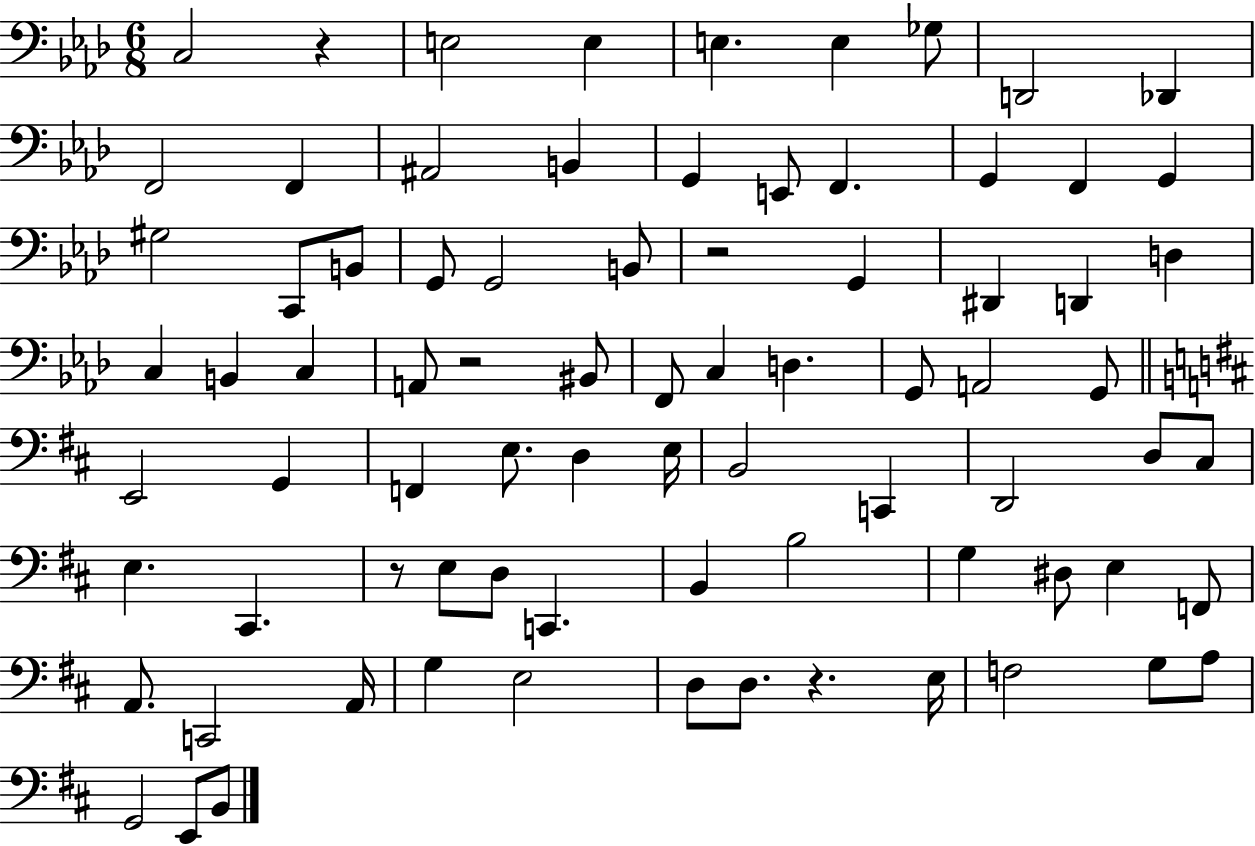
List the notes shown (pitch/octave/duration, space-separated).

C3/h R/q E3/h E3/q E3/q. E3/q Gb3/e D2/h Db2/q F2/h F2/q A#2/h B2/q G2/q E2/e F2/q. G2/q F2/q G2/q G#3/h C2/e B2/e G2/e G2/h B2/e R/h G2/q D#2/q D2/q D3/q C3/q B2/q C3/q A2/e R/h B#2/e F2/e C3/q D3/q. G2/e A2/h G2/e E2/h G2/q F2/q E3/e. D3/q E3/s B2/h C2/q D2/h D3/e C#3/e E3/q. C#2/q. R/e E3/e D3/e C2/q. B2/q B3/h G3/q D#3/e E3/q F2/e A2/e. C2/h A2/s G3/q E3/h D3/e D3/e. R/q. E3/s F3/h G3/e A3/e G2/h E2/e B2/e